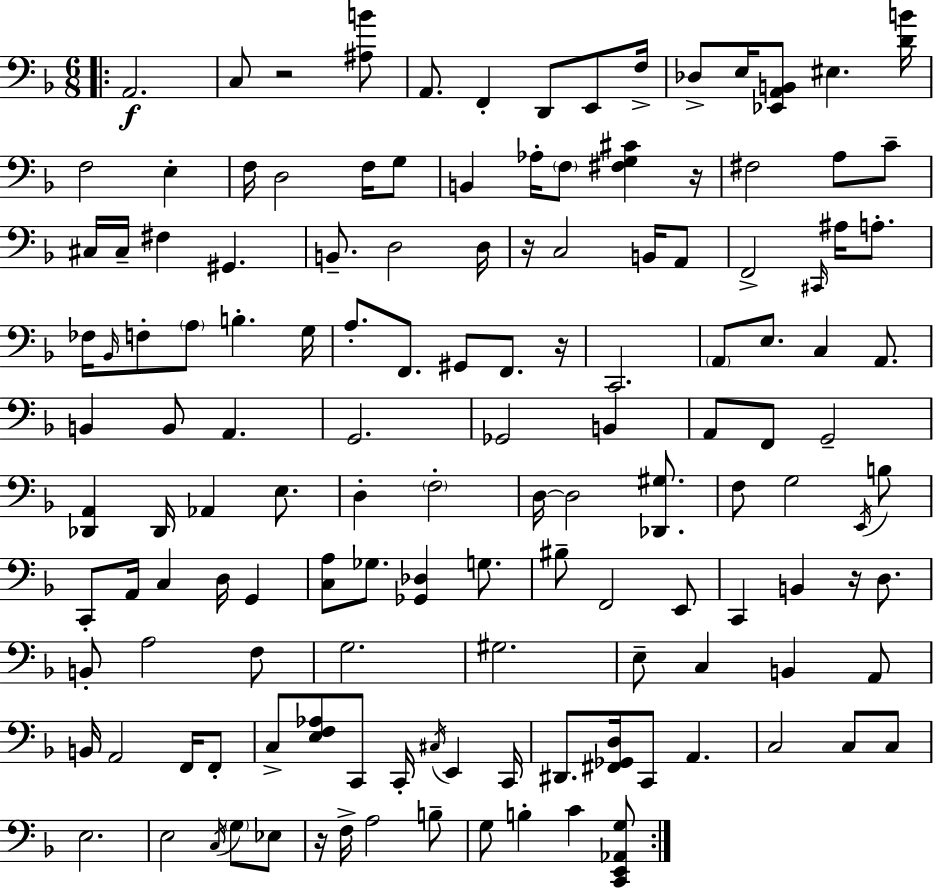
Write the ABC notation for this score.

X:1
T:
M:6/8
L:1/8
K:Dm clef=bass
|: !f!A,,6 | C, z4 [^A,=B] | A,,3/2 .F,,2 D,, E,, !accent!F,/2 | !accent!_D, E,/2 [_E,,A,,=B,,] ^E,3 [=D=B]/2 |
F,4 .E,2 | F,/2 D,4 F,/2 G, | =B,,2 ._A,/2 F, [^F,G,^C]2 z/2 | ^F,4 A, !tenuto!C |
^C,/2 !tenuto!^C,/2 ^F,2 ^G,,3 | !tenuto!=B,,3/2 D,4 D,/2 | z/2 C,4 =B,,/2 A,, | !accent!F,,4 {^C,,/2} ^A,/2 .=A,3/2 |
_F,/2 {B,,/2} .=F, A, .=B,3 G,/2 | .A,3/2 F,,3/2 ^G,, F,,3/2 z/2 | C,,6 | A,, E,3/2 C,2 A,,3/2 |
=B,,2 =B,, A,,3 | G,,6 | _G,,4 =B,,2 | A,, F,, !tenuto!G,,4 |
[_D,,A,,]2 _D,,/2 _A,,2 E,3/2 | .D,2 .F,4 | D,/2- D,4 [_D,,^G,]3/2 | F, G,4 {/E,,/2} =B, |
.C,, A,,/2 C,2 D,/2 G,,2 | [C,A,] _G,3/2 [_G,,_D,]2 =G,3/2 | !tenuto!^B, F,,4 E,, | C,,2 =B,,2 z/2 D,3/2 |
.=B,, A,4 F, | G,6 | ^G,6 | !tenuto!E, C,2 =B,,2 A,, |
=B,,/2 A,,4 F,,/2 .F,, | !accent!C, [E,F,_A,] C,, .C,,/2 {/^C,/2} E,,2 =C,,/2 | ^D,,3/2 [^F,,_G,,=D,]/2 C,, A,,3 | C,4 C, C, |
E,6 | E,4 {/C,/2} G, _E, | z/2 !accent!F,/2 A,4 !tenuto!=B, | G, .=B,2 C2 [C,,E,,_A,,G,] :|